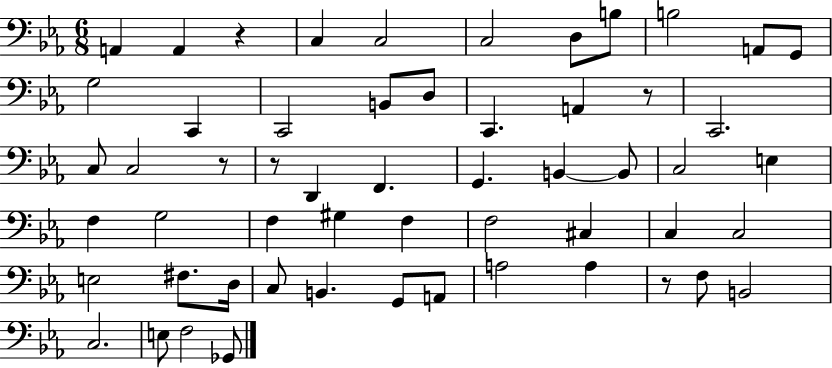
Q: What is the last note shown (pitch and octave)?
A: Gb2